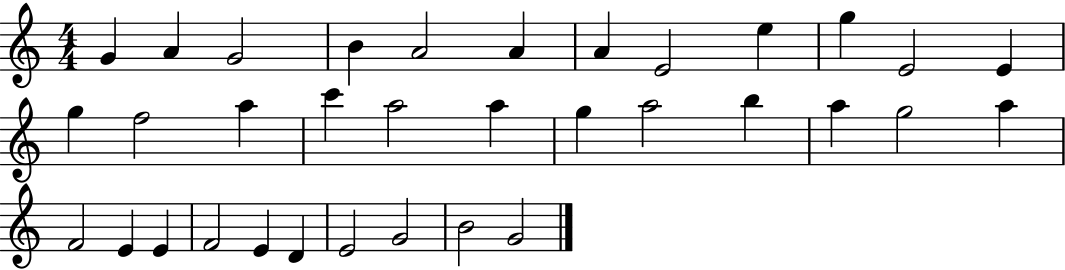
{
  \clef treble
  \numericTimeSignature
  \time 4/4
  \key c \major
  g'4 a'4 g'2 | b'4 a'2 a'4 | a'4 e'2 e''4 | g''4 e'2 e'4 | \break g''4 f''2 a''4 | c'''4 a''2 a''4 | g''4 a''2 b''4 | a''4 g''2 a''4 | \break f'2 e'4 e'4 | f'2 e'4 d'4 | e'2 g'2 | b'2 g'2 | \break \bar "|."
}